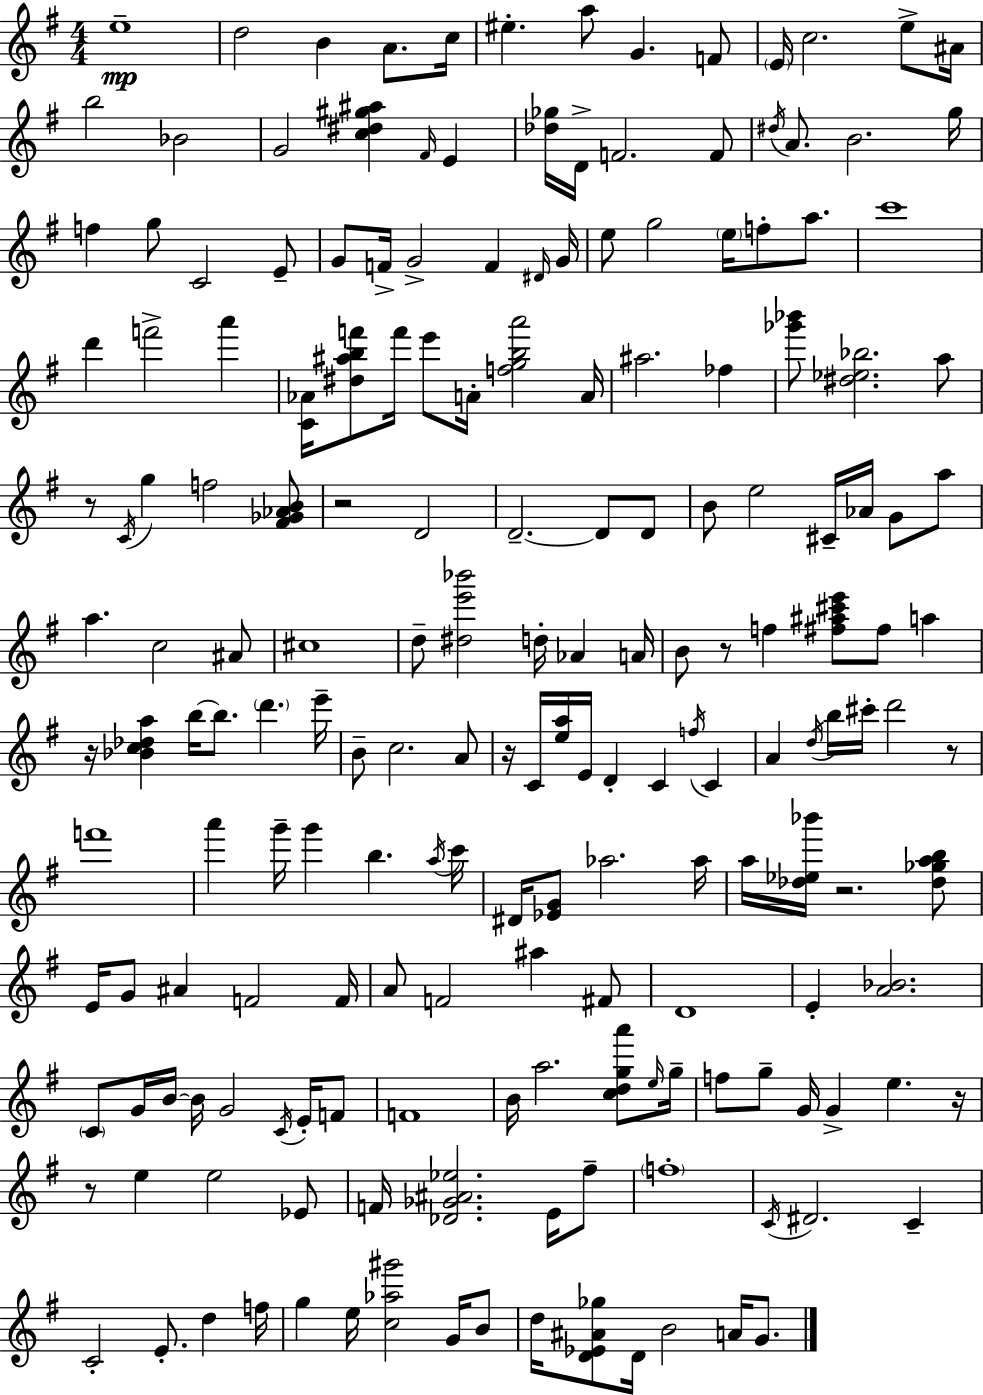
E5/w D5/h B4/q A4/e. C5/s E#5/q. A5/e G4/q. F4/e E4/s C5/h. E5/e A#4/s B5/h Bb4/h G4/h [C5,D#5,G#5,A#5]/q {F#4/s} E4/q [Db5,Gb5]/s D4/s F4/h. F4/e {D#5/s} A4/e. B4/h. G5/s F5/q G5/e C4/h E4/e G4/e F4/s G4/h F4/q {D#4/s} G4/s E5/e G5/h E5/s F5/e A5/e. C6/w D6/q F6/h A6/q [C4,Ab4]/s [D#5,A#5,B5,F6]/e F6/s E6/e A4/s [F5,G5,B5,A6]/h A4/s A#5/h. Fb5/q [Gb6,Bb6]/e [D#5,Eb5,Bb5]/h. A5/e R/e {C4/s} G5/q F5/h [F#4,Gb4,Ab4,B4]/e R/h D4/h D4/h. D4/e D4/e B4/e E5/h C#4/s Ab4/s G4/e A5/e A5/q. C5/h A#4/e C#5/w D5/e [D#5,E6,Bb6]/h D5/s Ab4/q A4/s B4/e R/e F5/q [F#5,A#5,C#6,E6]/e F#5/e A5/q R/s [Bb4,C5,Db5,A5]/q B5/s B5/e. D6/q. E6/s B4/e C5/h. A4/e R/s C4/s [E5,A5]/s E4/s D4/q C4/q {F5/s} C4/q A4/q {D5/s} B5/s C#6/s D6/h R/e F6/w A6/q G6/s G6/q B5/q. {A5/s} C6/s D#4/s [Eb4,G4]/e Ab5/h. Ab5/s A5/s [Db5,Eb5,Bb6]/s R/h. [Db5,Gb5,A5,B5]/e E4/s G4/e A#4/q F4/h F4/s A4/e F4/h A#5/q F#4/e D4/w E4/q [A4,Bb4]/h. C4/e G4/s B4/s B4/s G4/h {C4/s} E4/s F4/e F4/w B4/s A5/h. [C5,D5,G5,A6]/e {E5/s} G5/s F5/e G5/e G4/s G4/q E5/q. R/s R/e E5/q E5/h Eb4/e F4/s [Db4,Gb4,A#4,Eb5]/h. E4/s F#5/e F5/w {C4/s} D#4/h. C4/q C4/h E4/e. D5/q F5/s G5/q E5/s [C5,Ab5,G#6]/h G4/s B4/e D5/s [D4,Eb4,A#4,Gb5]/e D4/s B4/h A4/s G4/e.